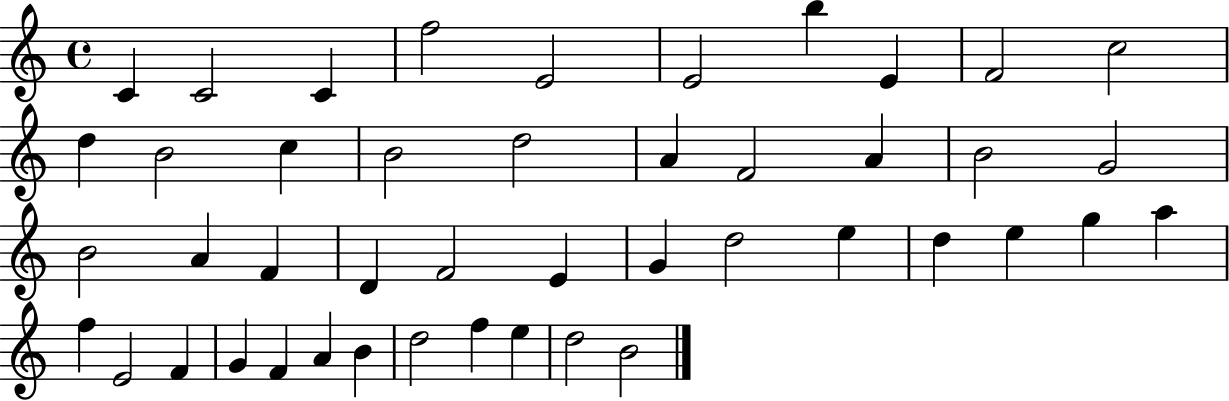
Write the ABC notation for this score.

X:1
T:
M:C
L:1/8
K:C
C2 C4 C2 | f4 E4 | E4 b2 E2 | F4 c4 |
d2 B4 c2 | B4 d4 | A2 F4 A2 | B4 G4 |
B4 A2 F2 | D2 F4 E2 | G2 d4 e2 | d2 e2 g2 a2 |
f2 E4 F2 | G2 F2 A2 B2 | d4 f2 e2 | d4 B4 |]